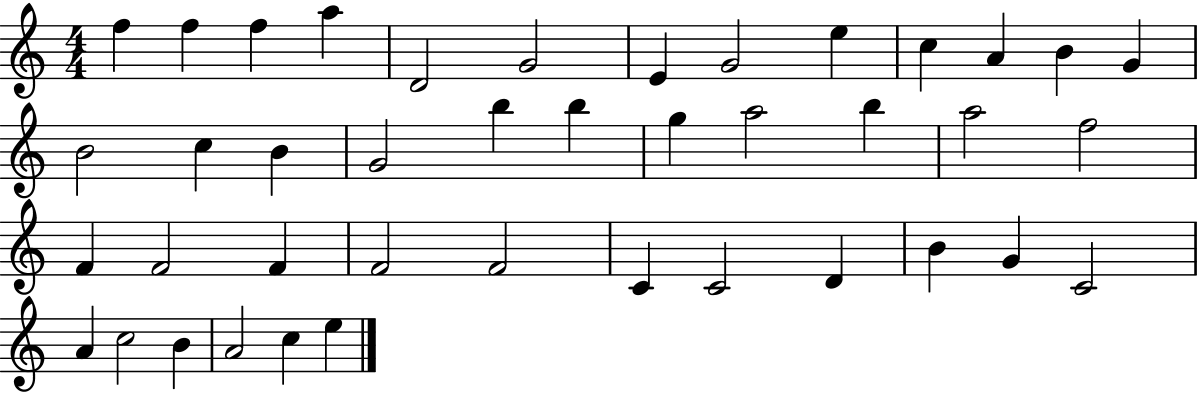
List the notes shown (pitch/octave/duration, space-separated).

F5/q F5/q F5/q A5/q D4/h G4/h E4/q G4/h E5/q C5/q A4/q B4/q G4/q B4/h C5/q B4/q G4/h B5/q B5/q G5/q A5/h B5/q A5/h F5/h F4/q F4/h F4/q F4/h F4/h C4/q C4/h D4/q B4/q G4/q C4/h A4/q C5/h B4/q A4/h C5/q E5/q